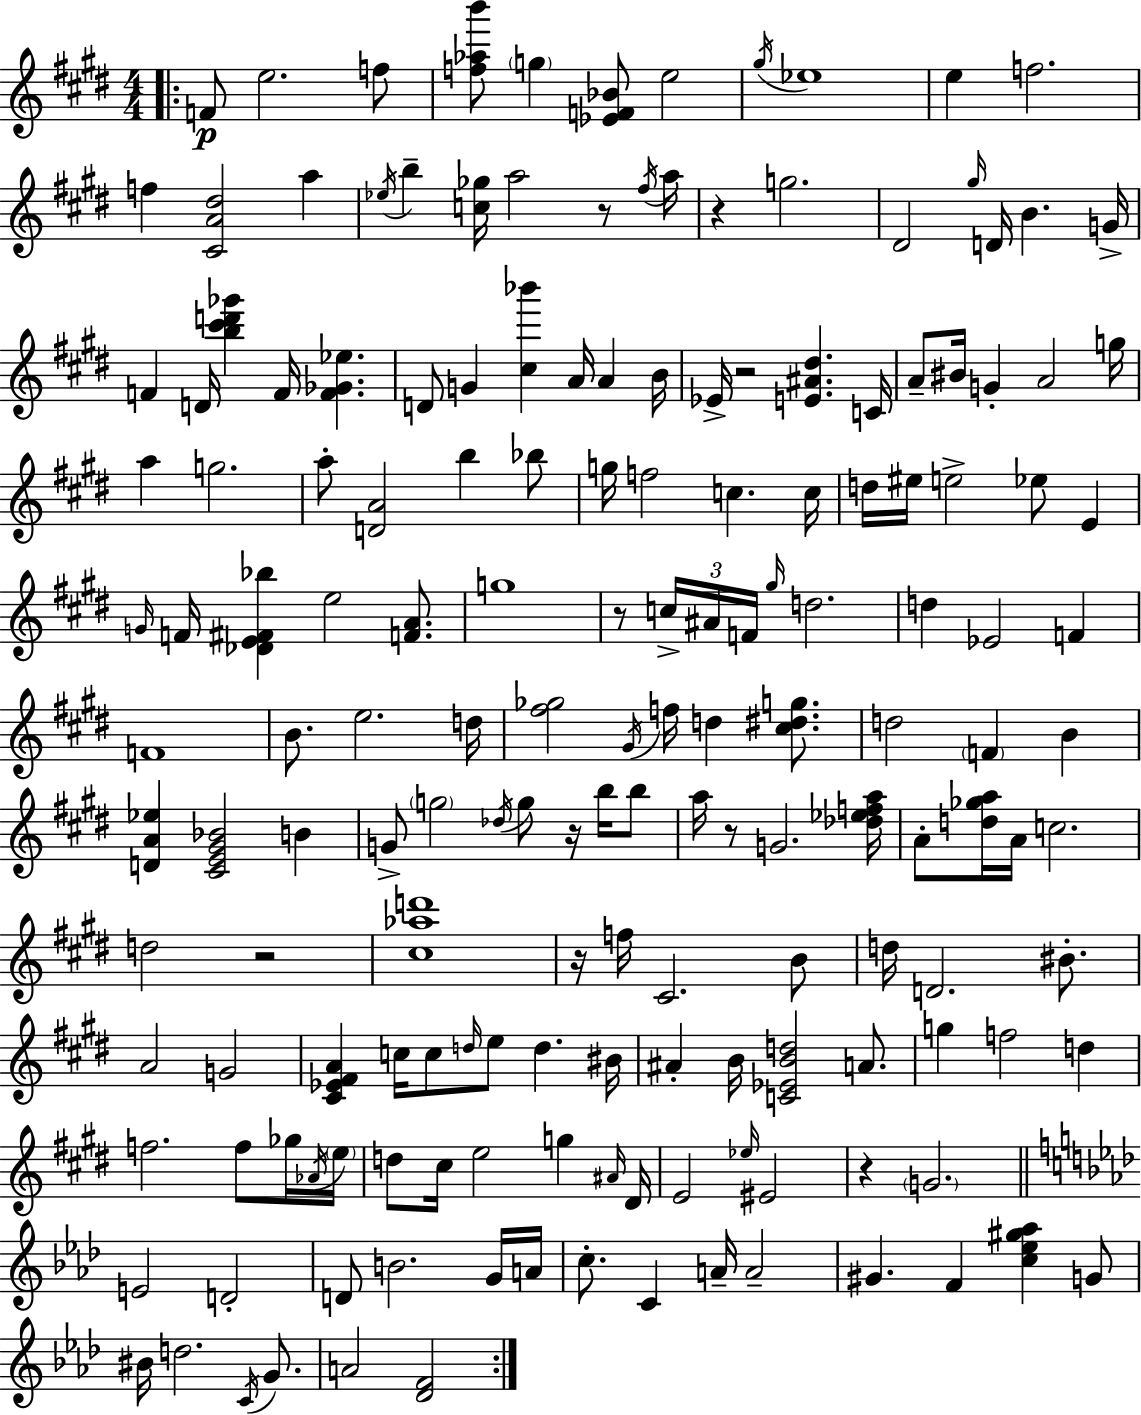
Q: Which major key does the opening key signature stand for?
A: E major